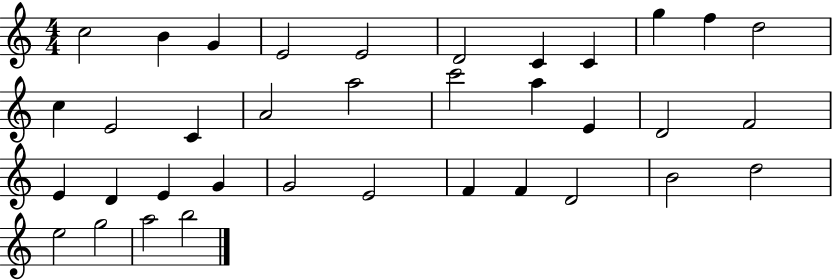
C5/h B4/q G4/q E4/h E4/h D4/h C4/q C4/q G5/q F5/q D5/h C5/q E4/h C4/q A4/h A5/h C6/h A5/q E4/q D4/h F4/h E4/q D4/q E4/q G4/q G4/h E4/h F4/q F4/q D4/h B4/h D5/h E5/h G5/h A5/h B5/h